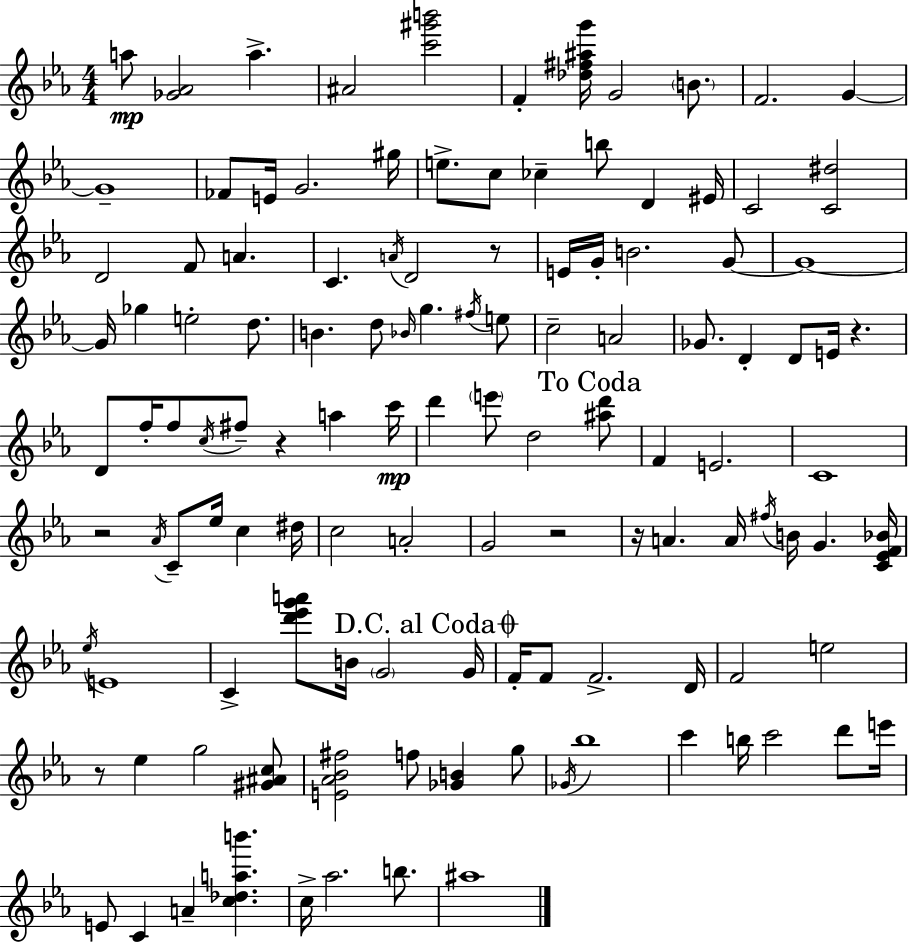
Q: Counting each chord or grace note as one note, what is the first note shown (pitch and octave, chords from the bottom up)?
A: A5